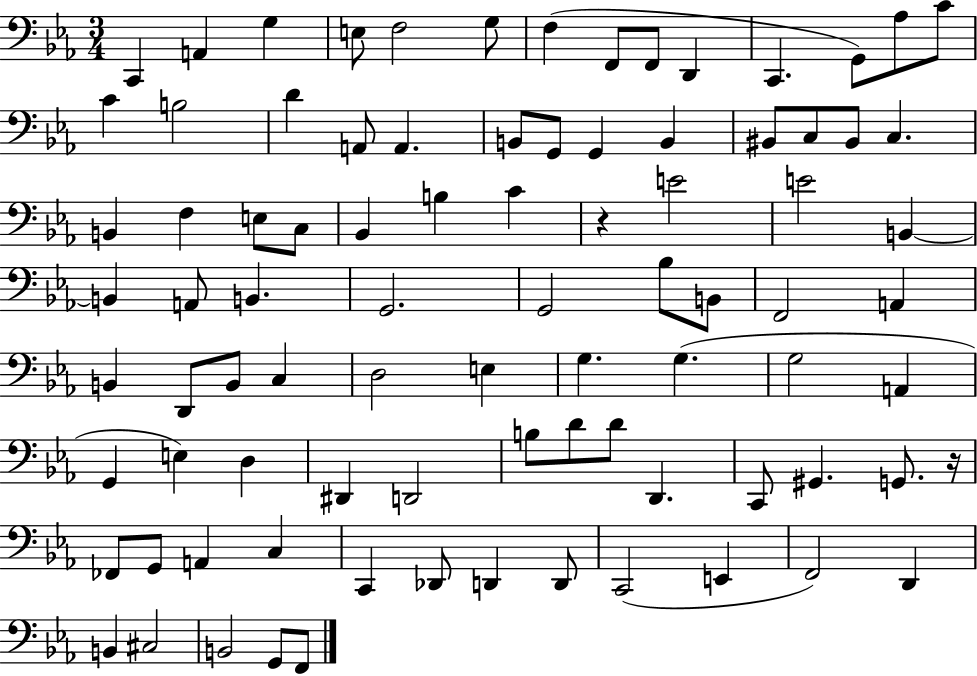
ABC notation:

X:1
T:
M:3/4
L:1/8
K:Eb clef=bass
C,,2 =A,,2 G,2 | =E, F,4 G, | (F,2 F,, F,, D,,2 | C,,3 G,,) A, C |
C2 =B,4 | D2 =A,, =A,,3 | =B,, G,, G,,2 =B,,2 | ^B,, C, ^B,, C,3 |
=B,,2 F,2 =E, C, | B,,2 =B,2 C2 | z2 =E4 | =E4 =B,,2- |
=B,,2 =A,, =B,,3 | G,,6 | G,,4 B, =B,, | F,,4 =A,,2 |
=B,,2 D,, =B,, C,2 | D,4 =E,2 | G,3 (G,3 | G,4 =A,,2 |
G,,2 =E,2) D,2 | ^D,,2 =D,,4 | =B, D D D,,3 | C,, ^G,,3 =G,,3/2 z/2 |
_F,, G,, =A,,2 C,2 | C,,2 _D,, =D,,2 =D,, | (C,,4 =E,,2 | F,,4) D,,2 |
=B,,2 ^C,4 | =B,,4 G,, F,, |]